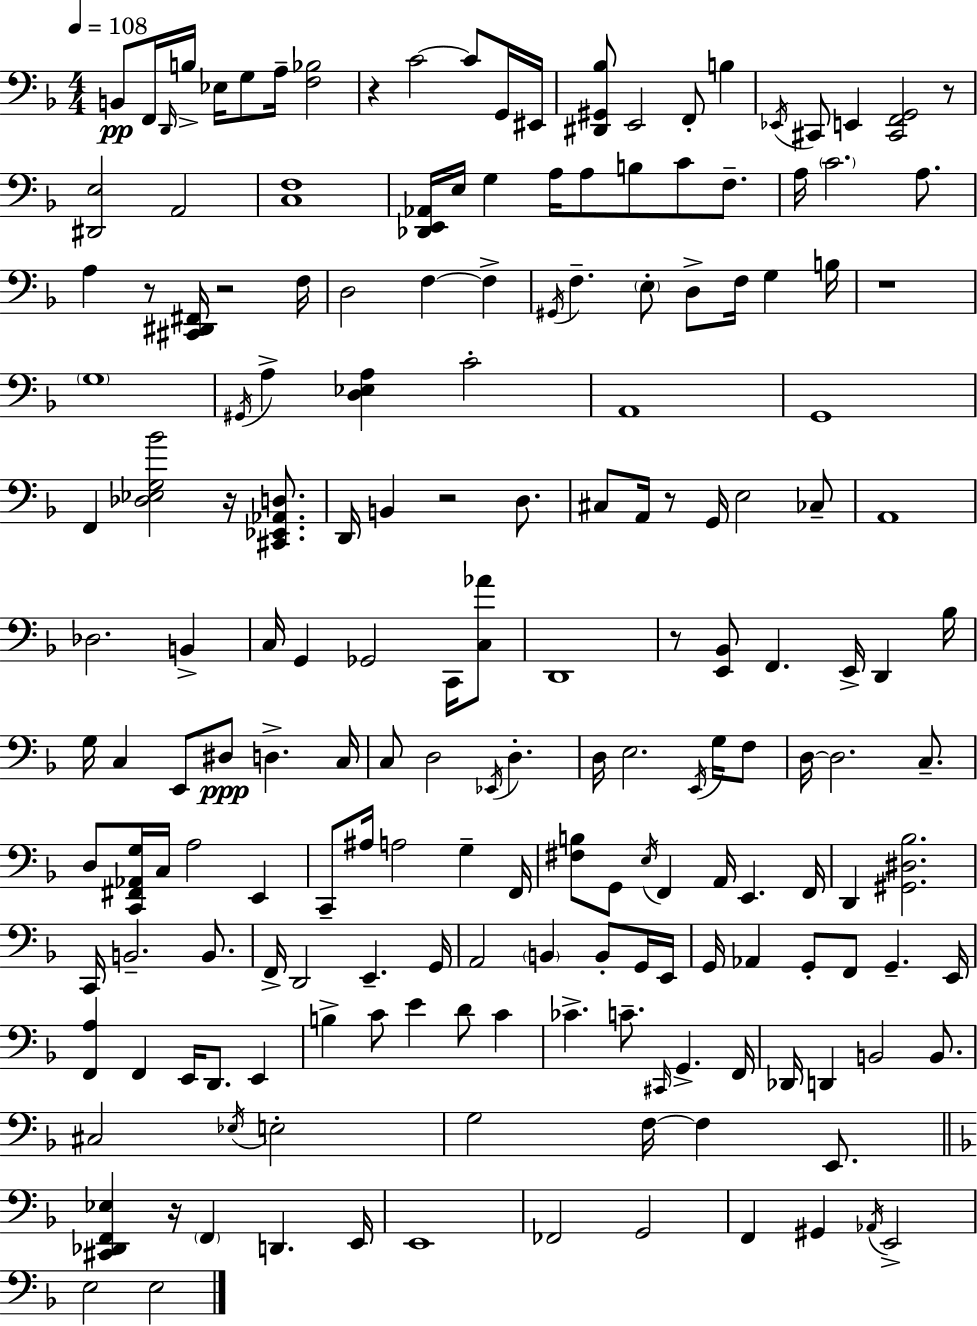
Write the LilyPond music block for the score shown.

{
  \clef bass
  \numericTimeSignature
  \time 4/4
  \key d \minor
  \tempo 4 = 108
  b,8\pp f,16 \grace { d,16 } b16-> ees16 g8 a16-- <f bes>2 | r4 c'2~ c'8 g,16 eis,16 | <dis, gis, bes>8 e,2 f,8-. b4 | \acciaccatura { ees,16 } cis,8 e,4 <cis, f, g,>2 r8 | \break <dis, e>2 a,2 | <c f>1 | <des, e, aes,>16 e16 g4 a16 a8 b8 c'8 f8.-- | a16 \parenthesize c'2. a8. | \break a4 r8 <cis, dis, fis,>16 r2 f16 | d2 f4~ f4-> | \acciaccatura { gis,16 } f4.-- \parenthesize e8-. d8-> f16 g4 b16 | r1 | \break \parenthesize g1 | \acciaccatura { gis,16 } a4-> <d ees a>4 c'2-. | a,1 | g,1 | \break f,4 <des ees g bes'>2 r16 <cis, ees, aes, d>8. | d,16 b,4 r2 d8. | cis8 a,16 r8 g,16 e2 ces8-- | a,1 | \break des2. b,4-> | c16 g,4 ges,2 c,16 <c aes'>8 | d,1 | r8 <e, bes,>8 f,4. e,16-> d,4 bes16 | \break g16 c4 e,8 dis8\ppp d4.-> c16 | c8 d2 \acciaccatura { ees,16 } d4.-. | d16 e2. \acciaccatura { e,16 } g16 f8 | d16~ d2. c8.-- | \break d8 <c, fis, aes, g>16 c16 a2 e,4 | c,8-- ais16 a2 g4-- f,16 | <fis b>8 g,8 \acciaccatura { e16 } f,4 a,16 e,4. f,16 | d,4 <gis, dis bes>2. | \break c,16 b,2.-- b,8. | f,16-> d,2 e,4.-- g,16 | a,2 \parenthesize b,4 b,8-. g,16 e,16 | g,16 aes,4 g,8-. f,8 g,4.-- e,16 | \break <f, a>4 f,4 e,16 d,8. e,4 | b4-> c'8 e'4 d'8 c'4 | ces'4.-> c'8.-- \grace { cis,16 } g,4.-> f,16 | des,16 d,4 b,2 b,8. | \break cis2 \acciaccatura { ees16 } e2-. | g2 f16~ f4 e,8. | \bar "||" \break \key d \minor <cis, des, f, ees>4 r16 \parenthesize f,4 d,4. e,16 | e,1 | fes,2 g,2 | f,4 gis,4 \acciaccatura { aes,16 } e,2-> | \break e2 e2 | \bar "|."
}